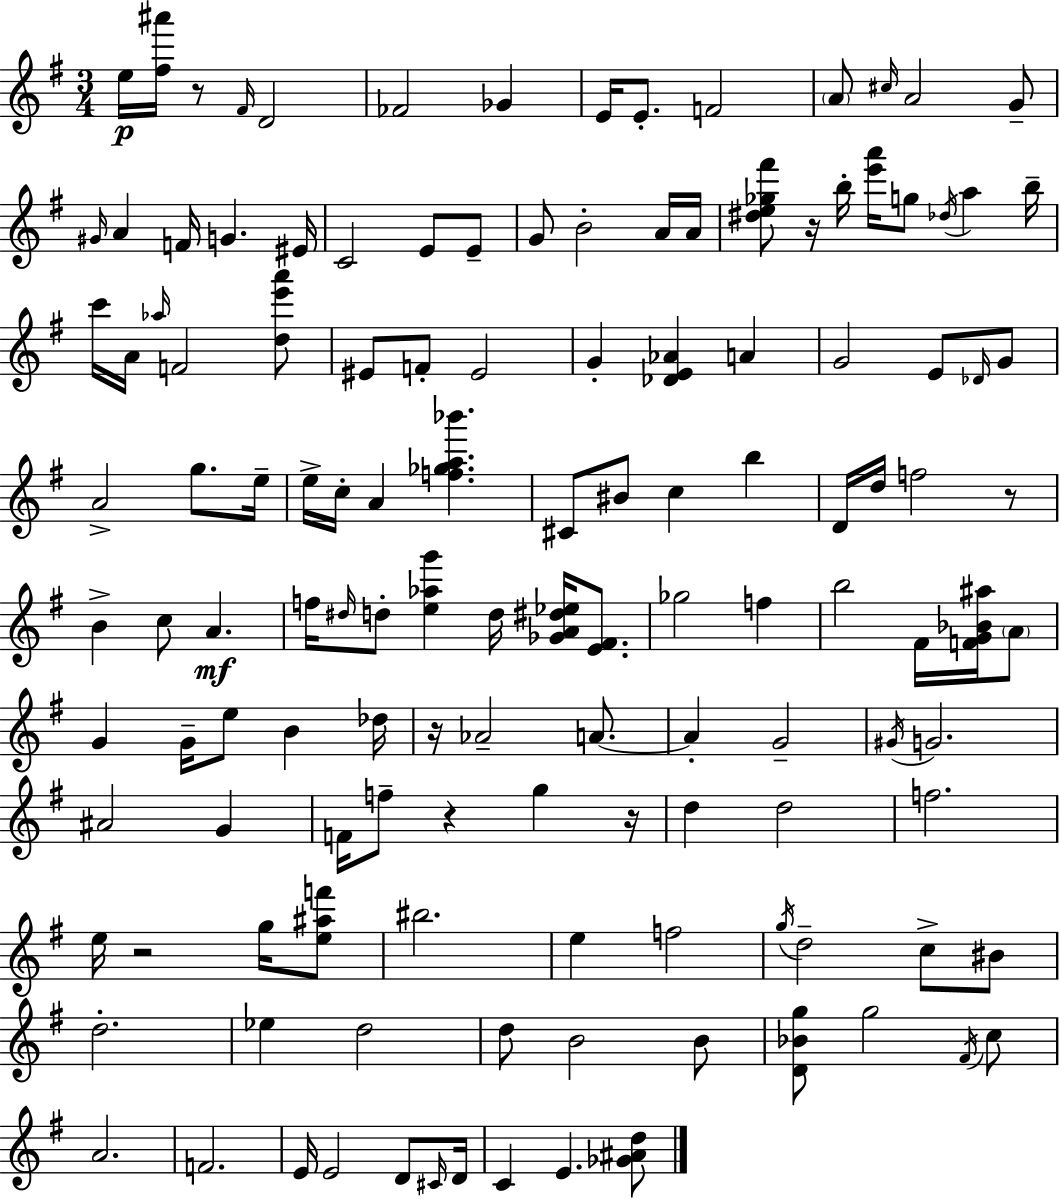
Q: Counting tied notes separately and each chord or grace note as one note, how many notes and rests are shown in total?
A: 133